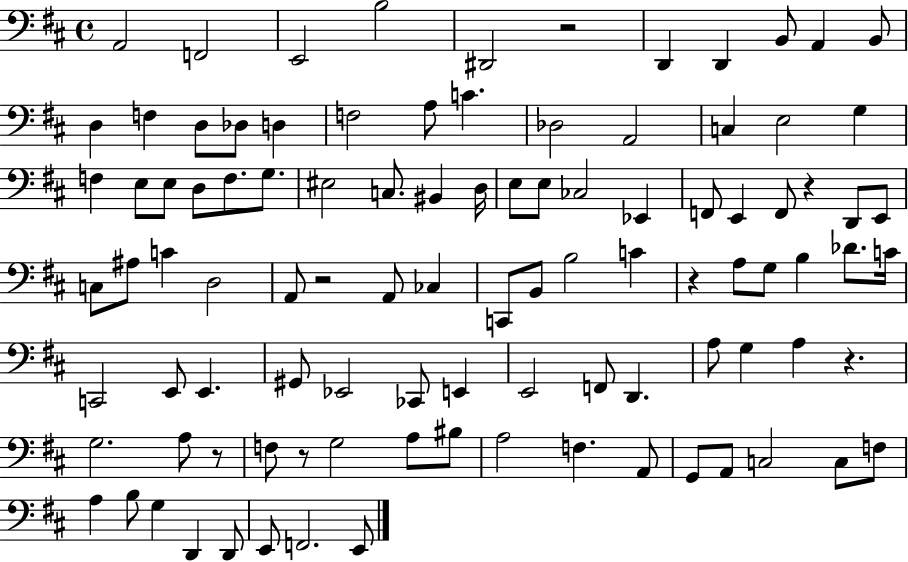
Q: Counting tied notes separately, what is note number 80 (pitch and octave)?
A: A2